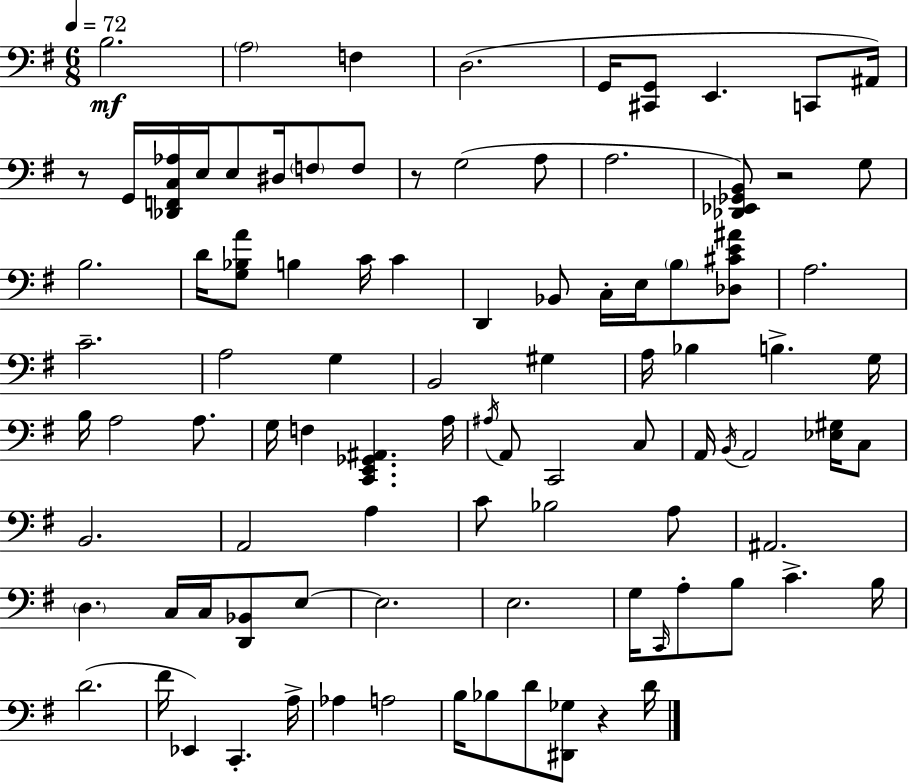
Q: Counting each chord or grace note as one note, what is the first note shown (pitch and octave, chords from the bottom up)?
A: B3